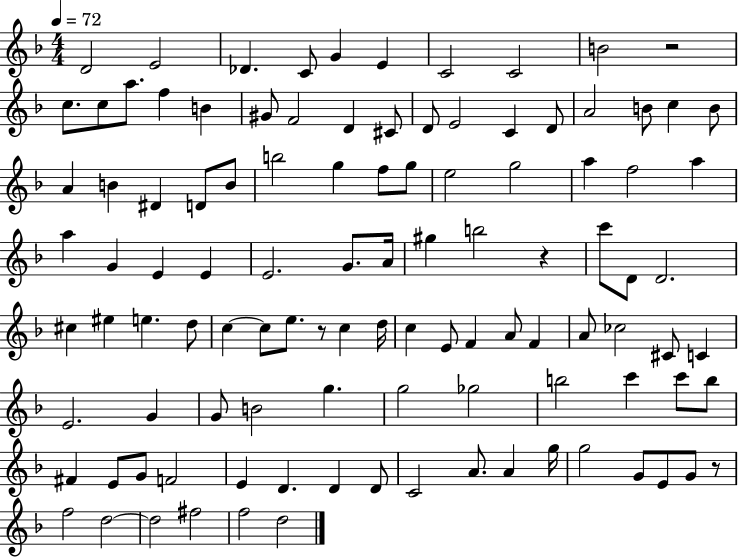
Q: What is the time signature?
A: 4/4